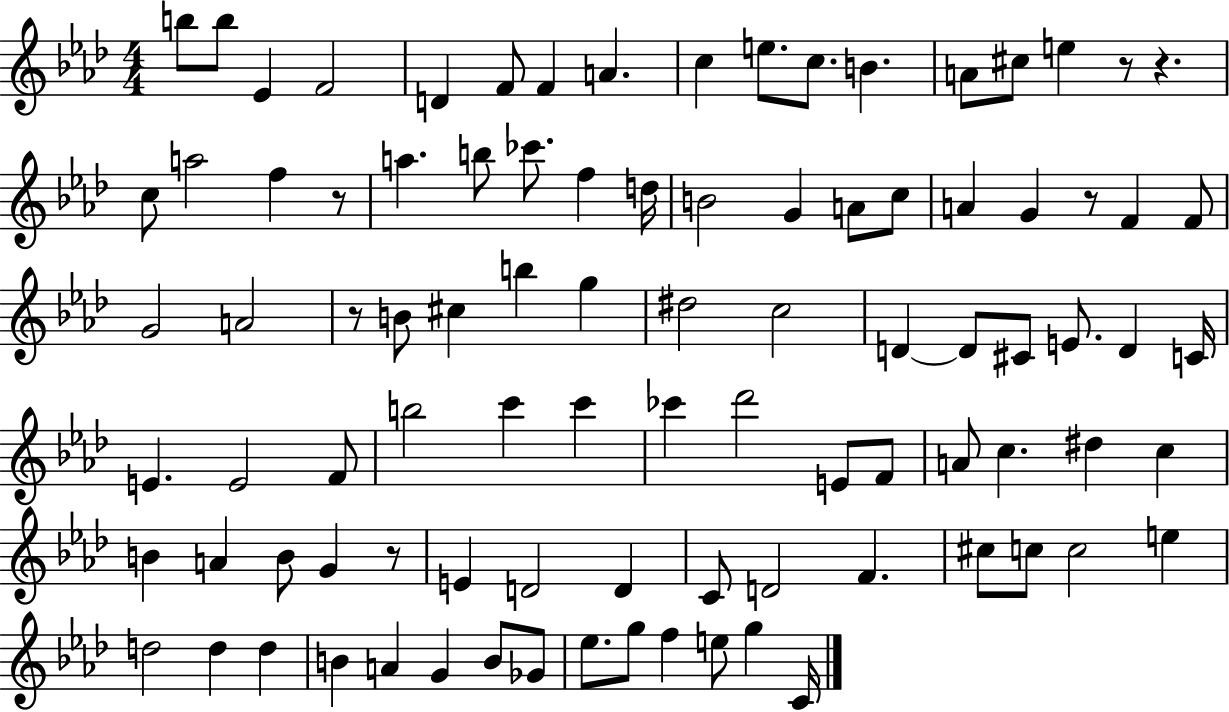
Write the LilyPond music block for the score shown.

{
  \clef treble
  \numericTimeSignature
  \time 4/4
  \key aes \major
  b''8 b''8 ees'4 f'2 | d'4 f'8 f'4 a'4. | c''4 e''8. c''8. b'4. | a'8 cis''8 e''4 r8 r4. | \break c''8 a''2 f''4 r8 | a''4. b''8 ces'''8. f''4 d''16 | b'2 g'4 a'8 c''8 | a'4 g'4 r8 f'4 f'8 | \break g'2 a'2 | r8 b'8 cis''4 b''4 g''4 | dis''2 c''2 | d'4~ d'8 cis'8 e'8. d'4 c'16 | \break e'4. e'2 f'8 | b''2 c'''4 c'''4 | ces'''4 des'''2 e'8 f'8 | a'8 c''4. dis''4 c''4 | \break b'4 a'4 b'8 g'4 r8 | e'4 d'2 d'4 | c'8 d'2 f'4. | cis''8 c''8 c''2 e''4 | \break d''2 d''4 d''4 | b'4 a'4 g'4 b'8 ges'8 | ees''8. g''8 f''4 e''8 g''4 c'16 | \bar "|."
}